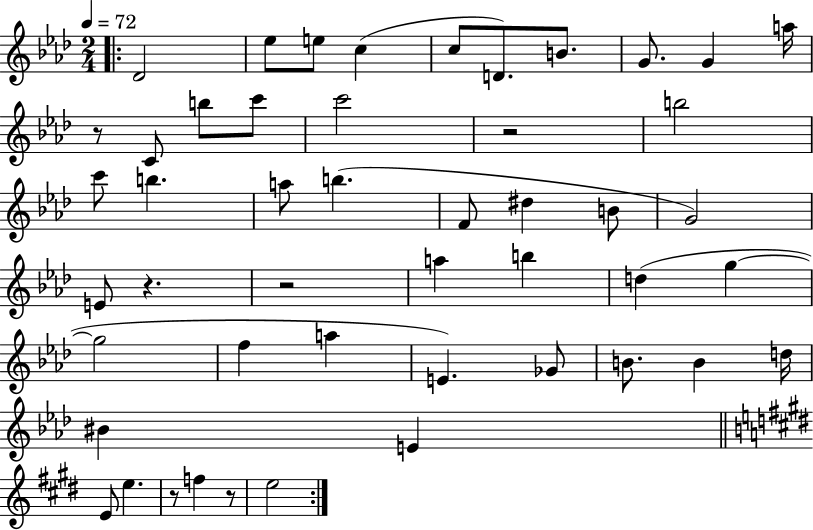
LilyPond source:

{
  \clef treble
  \numericTimeSignature
  \time 2/4
  \key aes \major
  \tempo 4 = 72
  \repeat volta 2 { \bar ".|:" des'2 | ees''8 e''8 c''4( | c''8 d'8.) b'8. | g'8. g'4 a''16 | \break r8 c'8 b''8 c'''8 | c'''2 | r2 | b''2 | \break c'''8 b''4. | a''8 b''4.( | f'8 dis''4 b'8 | g'2) | \break e'8 r4. | r2 | a''4 b''4 | d''4( g''4~ | \break g''2 | f''4 a''4 | e'4.) ges'8 | b'8. b'4 d''16 | \break bis'4 e'4 | \bar "||" \break \key e \major e'8 e''4. | r8 f''4 r8 | e''2 | }
}